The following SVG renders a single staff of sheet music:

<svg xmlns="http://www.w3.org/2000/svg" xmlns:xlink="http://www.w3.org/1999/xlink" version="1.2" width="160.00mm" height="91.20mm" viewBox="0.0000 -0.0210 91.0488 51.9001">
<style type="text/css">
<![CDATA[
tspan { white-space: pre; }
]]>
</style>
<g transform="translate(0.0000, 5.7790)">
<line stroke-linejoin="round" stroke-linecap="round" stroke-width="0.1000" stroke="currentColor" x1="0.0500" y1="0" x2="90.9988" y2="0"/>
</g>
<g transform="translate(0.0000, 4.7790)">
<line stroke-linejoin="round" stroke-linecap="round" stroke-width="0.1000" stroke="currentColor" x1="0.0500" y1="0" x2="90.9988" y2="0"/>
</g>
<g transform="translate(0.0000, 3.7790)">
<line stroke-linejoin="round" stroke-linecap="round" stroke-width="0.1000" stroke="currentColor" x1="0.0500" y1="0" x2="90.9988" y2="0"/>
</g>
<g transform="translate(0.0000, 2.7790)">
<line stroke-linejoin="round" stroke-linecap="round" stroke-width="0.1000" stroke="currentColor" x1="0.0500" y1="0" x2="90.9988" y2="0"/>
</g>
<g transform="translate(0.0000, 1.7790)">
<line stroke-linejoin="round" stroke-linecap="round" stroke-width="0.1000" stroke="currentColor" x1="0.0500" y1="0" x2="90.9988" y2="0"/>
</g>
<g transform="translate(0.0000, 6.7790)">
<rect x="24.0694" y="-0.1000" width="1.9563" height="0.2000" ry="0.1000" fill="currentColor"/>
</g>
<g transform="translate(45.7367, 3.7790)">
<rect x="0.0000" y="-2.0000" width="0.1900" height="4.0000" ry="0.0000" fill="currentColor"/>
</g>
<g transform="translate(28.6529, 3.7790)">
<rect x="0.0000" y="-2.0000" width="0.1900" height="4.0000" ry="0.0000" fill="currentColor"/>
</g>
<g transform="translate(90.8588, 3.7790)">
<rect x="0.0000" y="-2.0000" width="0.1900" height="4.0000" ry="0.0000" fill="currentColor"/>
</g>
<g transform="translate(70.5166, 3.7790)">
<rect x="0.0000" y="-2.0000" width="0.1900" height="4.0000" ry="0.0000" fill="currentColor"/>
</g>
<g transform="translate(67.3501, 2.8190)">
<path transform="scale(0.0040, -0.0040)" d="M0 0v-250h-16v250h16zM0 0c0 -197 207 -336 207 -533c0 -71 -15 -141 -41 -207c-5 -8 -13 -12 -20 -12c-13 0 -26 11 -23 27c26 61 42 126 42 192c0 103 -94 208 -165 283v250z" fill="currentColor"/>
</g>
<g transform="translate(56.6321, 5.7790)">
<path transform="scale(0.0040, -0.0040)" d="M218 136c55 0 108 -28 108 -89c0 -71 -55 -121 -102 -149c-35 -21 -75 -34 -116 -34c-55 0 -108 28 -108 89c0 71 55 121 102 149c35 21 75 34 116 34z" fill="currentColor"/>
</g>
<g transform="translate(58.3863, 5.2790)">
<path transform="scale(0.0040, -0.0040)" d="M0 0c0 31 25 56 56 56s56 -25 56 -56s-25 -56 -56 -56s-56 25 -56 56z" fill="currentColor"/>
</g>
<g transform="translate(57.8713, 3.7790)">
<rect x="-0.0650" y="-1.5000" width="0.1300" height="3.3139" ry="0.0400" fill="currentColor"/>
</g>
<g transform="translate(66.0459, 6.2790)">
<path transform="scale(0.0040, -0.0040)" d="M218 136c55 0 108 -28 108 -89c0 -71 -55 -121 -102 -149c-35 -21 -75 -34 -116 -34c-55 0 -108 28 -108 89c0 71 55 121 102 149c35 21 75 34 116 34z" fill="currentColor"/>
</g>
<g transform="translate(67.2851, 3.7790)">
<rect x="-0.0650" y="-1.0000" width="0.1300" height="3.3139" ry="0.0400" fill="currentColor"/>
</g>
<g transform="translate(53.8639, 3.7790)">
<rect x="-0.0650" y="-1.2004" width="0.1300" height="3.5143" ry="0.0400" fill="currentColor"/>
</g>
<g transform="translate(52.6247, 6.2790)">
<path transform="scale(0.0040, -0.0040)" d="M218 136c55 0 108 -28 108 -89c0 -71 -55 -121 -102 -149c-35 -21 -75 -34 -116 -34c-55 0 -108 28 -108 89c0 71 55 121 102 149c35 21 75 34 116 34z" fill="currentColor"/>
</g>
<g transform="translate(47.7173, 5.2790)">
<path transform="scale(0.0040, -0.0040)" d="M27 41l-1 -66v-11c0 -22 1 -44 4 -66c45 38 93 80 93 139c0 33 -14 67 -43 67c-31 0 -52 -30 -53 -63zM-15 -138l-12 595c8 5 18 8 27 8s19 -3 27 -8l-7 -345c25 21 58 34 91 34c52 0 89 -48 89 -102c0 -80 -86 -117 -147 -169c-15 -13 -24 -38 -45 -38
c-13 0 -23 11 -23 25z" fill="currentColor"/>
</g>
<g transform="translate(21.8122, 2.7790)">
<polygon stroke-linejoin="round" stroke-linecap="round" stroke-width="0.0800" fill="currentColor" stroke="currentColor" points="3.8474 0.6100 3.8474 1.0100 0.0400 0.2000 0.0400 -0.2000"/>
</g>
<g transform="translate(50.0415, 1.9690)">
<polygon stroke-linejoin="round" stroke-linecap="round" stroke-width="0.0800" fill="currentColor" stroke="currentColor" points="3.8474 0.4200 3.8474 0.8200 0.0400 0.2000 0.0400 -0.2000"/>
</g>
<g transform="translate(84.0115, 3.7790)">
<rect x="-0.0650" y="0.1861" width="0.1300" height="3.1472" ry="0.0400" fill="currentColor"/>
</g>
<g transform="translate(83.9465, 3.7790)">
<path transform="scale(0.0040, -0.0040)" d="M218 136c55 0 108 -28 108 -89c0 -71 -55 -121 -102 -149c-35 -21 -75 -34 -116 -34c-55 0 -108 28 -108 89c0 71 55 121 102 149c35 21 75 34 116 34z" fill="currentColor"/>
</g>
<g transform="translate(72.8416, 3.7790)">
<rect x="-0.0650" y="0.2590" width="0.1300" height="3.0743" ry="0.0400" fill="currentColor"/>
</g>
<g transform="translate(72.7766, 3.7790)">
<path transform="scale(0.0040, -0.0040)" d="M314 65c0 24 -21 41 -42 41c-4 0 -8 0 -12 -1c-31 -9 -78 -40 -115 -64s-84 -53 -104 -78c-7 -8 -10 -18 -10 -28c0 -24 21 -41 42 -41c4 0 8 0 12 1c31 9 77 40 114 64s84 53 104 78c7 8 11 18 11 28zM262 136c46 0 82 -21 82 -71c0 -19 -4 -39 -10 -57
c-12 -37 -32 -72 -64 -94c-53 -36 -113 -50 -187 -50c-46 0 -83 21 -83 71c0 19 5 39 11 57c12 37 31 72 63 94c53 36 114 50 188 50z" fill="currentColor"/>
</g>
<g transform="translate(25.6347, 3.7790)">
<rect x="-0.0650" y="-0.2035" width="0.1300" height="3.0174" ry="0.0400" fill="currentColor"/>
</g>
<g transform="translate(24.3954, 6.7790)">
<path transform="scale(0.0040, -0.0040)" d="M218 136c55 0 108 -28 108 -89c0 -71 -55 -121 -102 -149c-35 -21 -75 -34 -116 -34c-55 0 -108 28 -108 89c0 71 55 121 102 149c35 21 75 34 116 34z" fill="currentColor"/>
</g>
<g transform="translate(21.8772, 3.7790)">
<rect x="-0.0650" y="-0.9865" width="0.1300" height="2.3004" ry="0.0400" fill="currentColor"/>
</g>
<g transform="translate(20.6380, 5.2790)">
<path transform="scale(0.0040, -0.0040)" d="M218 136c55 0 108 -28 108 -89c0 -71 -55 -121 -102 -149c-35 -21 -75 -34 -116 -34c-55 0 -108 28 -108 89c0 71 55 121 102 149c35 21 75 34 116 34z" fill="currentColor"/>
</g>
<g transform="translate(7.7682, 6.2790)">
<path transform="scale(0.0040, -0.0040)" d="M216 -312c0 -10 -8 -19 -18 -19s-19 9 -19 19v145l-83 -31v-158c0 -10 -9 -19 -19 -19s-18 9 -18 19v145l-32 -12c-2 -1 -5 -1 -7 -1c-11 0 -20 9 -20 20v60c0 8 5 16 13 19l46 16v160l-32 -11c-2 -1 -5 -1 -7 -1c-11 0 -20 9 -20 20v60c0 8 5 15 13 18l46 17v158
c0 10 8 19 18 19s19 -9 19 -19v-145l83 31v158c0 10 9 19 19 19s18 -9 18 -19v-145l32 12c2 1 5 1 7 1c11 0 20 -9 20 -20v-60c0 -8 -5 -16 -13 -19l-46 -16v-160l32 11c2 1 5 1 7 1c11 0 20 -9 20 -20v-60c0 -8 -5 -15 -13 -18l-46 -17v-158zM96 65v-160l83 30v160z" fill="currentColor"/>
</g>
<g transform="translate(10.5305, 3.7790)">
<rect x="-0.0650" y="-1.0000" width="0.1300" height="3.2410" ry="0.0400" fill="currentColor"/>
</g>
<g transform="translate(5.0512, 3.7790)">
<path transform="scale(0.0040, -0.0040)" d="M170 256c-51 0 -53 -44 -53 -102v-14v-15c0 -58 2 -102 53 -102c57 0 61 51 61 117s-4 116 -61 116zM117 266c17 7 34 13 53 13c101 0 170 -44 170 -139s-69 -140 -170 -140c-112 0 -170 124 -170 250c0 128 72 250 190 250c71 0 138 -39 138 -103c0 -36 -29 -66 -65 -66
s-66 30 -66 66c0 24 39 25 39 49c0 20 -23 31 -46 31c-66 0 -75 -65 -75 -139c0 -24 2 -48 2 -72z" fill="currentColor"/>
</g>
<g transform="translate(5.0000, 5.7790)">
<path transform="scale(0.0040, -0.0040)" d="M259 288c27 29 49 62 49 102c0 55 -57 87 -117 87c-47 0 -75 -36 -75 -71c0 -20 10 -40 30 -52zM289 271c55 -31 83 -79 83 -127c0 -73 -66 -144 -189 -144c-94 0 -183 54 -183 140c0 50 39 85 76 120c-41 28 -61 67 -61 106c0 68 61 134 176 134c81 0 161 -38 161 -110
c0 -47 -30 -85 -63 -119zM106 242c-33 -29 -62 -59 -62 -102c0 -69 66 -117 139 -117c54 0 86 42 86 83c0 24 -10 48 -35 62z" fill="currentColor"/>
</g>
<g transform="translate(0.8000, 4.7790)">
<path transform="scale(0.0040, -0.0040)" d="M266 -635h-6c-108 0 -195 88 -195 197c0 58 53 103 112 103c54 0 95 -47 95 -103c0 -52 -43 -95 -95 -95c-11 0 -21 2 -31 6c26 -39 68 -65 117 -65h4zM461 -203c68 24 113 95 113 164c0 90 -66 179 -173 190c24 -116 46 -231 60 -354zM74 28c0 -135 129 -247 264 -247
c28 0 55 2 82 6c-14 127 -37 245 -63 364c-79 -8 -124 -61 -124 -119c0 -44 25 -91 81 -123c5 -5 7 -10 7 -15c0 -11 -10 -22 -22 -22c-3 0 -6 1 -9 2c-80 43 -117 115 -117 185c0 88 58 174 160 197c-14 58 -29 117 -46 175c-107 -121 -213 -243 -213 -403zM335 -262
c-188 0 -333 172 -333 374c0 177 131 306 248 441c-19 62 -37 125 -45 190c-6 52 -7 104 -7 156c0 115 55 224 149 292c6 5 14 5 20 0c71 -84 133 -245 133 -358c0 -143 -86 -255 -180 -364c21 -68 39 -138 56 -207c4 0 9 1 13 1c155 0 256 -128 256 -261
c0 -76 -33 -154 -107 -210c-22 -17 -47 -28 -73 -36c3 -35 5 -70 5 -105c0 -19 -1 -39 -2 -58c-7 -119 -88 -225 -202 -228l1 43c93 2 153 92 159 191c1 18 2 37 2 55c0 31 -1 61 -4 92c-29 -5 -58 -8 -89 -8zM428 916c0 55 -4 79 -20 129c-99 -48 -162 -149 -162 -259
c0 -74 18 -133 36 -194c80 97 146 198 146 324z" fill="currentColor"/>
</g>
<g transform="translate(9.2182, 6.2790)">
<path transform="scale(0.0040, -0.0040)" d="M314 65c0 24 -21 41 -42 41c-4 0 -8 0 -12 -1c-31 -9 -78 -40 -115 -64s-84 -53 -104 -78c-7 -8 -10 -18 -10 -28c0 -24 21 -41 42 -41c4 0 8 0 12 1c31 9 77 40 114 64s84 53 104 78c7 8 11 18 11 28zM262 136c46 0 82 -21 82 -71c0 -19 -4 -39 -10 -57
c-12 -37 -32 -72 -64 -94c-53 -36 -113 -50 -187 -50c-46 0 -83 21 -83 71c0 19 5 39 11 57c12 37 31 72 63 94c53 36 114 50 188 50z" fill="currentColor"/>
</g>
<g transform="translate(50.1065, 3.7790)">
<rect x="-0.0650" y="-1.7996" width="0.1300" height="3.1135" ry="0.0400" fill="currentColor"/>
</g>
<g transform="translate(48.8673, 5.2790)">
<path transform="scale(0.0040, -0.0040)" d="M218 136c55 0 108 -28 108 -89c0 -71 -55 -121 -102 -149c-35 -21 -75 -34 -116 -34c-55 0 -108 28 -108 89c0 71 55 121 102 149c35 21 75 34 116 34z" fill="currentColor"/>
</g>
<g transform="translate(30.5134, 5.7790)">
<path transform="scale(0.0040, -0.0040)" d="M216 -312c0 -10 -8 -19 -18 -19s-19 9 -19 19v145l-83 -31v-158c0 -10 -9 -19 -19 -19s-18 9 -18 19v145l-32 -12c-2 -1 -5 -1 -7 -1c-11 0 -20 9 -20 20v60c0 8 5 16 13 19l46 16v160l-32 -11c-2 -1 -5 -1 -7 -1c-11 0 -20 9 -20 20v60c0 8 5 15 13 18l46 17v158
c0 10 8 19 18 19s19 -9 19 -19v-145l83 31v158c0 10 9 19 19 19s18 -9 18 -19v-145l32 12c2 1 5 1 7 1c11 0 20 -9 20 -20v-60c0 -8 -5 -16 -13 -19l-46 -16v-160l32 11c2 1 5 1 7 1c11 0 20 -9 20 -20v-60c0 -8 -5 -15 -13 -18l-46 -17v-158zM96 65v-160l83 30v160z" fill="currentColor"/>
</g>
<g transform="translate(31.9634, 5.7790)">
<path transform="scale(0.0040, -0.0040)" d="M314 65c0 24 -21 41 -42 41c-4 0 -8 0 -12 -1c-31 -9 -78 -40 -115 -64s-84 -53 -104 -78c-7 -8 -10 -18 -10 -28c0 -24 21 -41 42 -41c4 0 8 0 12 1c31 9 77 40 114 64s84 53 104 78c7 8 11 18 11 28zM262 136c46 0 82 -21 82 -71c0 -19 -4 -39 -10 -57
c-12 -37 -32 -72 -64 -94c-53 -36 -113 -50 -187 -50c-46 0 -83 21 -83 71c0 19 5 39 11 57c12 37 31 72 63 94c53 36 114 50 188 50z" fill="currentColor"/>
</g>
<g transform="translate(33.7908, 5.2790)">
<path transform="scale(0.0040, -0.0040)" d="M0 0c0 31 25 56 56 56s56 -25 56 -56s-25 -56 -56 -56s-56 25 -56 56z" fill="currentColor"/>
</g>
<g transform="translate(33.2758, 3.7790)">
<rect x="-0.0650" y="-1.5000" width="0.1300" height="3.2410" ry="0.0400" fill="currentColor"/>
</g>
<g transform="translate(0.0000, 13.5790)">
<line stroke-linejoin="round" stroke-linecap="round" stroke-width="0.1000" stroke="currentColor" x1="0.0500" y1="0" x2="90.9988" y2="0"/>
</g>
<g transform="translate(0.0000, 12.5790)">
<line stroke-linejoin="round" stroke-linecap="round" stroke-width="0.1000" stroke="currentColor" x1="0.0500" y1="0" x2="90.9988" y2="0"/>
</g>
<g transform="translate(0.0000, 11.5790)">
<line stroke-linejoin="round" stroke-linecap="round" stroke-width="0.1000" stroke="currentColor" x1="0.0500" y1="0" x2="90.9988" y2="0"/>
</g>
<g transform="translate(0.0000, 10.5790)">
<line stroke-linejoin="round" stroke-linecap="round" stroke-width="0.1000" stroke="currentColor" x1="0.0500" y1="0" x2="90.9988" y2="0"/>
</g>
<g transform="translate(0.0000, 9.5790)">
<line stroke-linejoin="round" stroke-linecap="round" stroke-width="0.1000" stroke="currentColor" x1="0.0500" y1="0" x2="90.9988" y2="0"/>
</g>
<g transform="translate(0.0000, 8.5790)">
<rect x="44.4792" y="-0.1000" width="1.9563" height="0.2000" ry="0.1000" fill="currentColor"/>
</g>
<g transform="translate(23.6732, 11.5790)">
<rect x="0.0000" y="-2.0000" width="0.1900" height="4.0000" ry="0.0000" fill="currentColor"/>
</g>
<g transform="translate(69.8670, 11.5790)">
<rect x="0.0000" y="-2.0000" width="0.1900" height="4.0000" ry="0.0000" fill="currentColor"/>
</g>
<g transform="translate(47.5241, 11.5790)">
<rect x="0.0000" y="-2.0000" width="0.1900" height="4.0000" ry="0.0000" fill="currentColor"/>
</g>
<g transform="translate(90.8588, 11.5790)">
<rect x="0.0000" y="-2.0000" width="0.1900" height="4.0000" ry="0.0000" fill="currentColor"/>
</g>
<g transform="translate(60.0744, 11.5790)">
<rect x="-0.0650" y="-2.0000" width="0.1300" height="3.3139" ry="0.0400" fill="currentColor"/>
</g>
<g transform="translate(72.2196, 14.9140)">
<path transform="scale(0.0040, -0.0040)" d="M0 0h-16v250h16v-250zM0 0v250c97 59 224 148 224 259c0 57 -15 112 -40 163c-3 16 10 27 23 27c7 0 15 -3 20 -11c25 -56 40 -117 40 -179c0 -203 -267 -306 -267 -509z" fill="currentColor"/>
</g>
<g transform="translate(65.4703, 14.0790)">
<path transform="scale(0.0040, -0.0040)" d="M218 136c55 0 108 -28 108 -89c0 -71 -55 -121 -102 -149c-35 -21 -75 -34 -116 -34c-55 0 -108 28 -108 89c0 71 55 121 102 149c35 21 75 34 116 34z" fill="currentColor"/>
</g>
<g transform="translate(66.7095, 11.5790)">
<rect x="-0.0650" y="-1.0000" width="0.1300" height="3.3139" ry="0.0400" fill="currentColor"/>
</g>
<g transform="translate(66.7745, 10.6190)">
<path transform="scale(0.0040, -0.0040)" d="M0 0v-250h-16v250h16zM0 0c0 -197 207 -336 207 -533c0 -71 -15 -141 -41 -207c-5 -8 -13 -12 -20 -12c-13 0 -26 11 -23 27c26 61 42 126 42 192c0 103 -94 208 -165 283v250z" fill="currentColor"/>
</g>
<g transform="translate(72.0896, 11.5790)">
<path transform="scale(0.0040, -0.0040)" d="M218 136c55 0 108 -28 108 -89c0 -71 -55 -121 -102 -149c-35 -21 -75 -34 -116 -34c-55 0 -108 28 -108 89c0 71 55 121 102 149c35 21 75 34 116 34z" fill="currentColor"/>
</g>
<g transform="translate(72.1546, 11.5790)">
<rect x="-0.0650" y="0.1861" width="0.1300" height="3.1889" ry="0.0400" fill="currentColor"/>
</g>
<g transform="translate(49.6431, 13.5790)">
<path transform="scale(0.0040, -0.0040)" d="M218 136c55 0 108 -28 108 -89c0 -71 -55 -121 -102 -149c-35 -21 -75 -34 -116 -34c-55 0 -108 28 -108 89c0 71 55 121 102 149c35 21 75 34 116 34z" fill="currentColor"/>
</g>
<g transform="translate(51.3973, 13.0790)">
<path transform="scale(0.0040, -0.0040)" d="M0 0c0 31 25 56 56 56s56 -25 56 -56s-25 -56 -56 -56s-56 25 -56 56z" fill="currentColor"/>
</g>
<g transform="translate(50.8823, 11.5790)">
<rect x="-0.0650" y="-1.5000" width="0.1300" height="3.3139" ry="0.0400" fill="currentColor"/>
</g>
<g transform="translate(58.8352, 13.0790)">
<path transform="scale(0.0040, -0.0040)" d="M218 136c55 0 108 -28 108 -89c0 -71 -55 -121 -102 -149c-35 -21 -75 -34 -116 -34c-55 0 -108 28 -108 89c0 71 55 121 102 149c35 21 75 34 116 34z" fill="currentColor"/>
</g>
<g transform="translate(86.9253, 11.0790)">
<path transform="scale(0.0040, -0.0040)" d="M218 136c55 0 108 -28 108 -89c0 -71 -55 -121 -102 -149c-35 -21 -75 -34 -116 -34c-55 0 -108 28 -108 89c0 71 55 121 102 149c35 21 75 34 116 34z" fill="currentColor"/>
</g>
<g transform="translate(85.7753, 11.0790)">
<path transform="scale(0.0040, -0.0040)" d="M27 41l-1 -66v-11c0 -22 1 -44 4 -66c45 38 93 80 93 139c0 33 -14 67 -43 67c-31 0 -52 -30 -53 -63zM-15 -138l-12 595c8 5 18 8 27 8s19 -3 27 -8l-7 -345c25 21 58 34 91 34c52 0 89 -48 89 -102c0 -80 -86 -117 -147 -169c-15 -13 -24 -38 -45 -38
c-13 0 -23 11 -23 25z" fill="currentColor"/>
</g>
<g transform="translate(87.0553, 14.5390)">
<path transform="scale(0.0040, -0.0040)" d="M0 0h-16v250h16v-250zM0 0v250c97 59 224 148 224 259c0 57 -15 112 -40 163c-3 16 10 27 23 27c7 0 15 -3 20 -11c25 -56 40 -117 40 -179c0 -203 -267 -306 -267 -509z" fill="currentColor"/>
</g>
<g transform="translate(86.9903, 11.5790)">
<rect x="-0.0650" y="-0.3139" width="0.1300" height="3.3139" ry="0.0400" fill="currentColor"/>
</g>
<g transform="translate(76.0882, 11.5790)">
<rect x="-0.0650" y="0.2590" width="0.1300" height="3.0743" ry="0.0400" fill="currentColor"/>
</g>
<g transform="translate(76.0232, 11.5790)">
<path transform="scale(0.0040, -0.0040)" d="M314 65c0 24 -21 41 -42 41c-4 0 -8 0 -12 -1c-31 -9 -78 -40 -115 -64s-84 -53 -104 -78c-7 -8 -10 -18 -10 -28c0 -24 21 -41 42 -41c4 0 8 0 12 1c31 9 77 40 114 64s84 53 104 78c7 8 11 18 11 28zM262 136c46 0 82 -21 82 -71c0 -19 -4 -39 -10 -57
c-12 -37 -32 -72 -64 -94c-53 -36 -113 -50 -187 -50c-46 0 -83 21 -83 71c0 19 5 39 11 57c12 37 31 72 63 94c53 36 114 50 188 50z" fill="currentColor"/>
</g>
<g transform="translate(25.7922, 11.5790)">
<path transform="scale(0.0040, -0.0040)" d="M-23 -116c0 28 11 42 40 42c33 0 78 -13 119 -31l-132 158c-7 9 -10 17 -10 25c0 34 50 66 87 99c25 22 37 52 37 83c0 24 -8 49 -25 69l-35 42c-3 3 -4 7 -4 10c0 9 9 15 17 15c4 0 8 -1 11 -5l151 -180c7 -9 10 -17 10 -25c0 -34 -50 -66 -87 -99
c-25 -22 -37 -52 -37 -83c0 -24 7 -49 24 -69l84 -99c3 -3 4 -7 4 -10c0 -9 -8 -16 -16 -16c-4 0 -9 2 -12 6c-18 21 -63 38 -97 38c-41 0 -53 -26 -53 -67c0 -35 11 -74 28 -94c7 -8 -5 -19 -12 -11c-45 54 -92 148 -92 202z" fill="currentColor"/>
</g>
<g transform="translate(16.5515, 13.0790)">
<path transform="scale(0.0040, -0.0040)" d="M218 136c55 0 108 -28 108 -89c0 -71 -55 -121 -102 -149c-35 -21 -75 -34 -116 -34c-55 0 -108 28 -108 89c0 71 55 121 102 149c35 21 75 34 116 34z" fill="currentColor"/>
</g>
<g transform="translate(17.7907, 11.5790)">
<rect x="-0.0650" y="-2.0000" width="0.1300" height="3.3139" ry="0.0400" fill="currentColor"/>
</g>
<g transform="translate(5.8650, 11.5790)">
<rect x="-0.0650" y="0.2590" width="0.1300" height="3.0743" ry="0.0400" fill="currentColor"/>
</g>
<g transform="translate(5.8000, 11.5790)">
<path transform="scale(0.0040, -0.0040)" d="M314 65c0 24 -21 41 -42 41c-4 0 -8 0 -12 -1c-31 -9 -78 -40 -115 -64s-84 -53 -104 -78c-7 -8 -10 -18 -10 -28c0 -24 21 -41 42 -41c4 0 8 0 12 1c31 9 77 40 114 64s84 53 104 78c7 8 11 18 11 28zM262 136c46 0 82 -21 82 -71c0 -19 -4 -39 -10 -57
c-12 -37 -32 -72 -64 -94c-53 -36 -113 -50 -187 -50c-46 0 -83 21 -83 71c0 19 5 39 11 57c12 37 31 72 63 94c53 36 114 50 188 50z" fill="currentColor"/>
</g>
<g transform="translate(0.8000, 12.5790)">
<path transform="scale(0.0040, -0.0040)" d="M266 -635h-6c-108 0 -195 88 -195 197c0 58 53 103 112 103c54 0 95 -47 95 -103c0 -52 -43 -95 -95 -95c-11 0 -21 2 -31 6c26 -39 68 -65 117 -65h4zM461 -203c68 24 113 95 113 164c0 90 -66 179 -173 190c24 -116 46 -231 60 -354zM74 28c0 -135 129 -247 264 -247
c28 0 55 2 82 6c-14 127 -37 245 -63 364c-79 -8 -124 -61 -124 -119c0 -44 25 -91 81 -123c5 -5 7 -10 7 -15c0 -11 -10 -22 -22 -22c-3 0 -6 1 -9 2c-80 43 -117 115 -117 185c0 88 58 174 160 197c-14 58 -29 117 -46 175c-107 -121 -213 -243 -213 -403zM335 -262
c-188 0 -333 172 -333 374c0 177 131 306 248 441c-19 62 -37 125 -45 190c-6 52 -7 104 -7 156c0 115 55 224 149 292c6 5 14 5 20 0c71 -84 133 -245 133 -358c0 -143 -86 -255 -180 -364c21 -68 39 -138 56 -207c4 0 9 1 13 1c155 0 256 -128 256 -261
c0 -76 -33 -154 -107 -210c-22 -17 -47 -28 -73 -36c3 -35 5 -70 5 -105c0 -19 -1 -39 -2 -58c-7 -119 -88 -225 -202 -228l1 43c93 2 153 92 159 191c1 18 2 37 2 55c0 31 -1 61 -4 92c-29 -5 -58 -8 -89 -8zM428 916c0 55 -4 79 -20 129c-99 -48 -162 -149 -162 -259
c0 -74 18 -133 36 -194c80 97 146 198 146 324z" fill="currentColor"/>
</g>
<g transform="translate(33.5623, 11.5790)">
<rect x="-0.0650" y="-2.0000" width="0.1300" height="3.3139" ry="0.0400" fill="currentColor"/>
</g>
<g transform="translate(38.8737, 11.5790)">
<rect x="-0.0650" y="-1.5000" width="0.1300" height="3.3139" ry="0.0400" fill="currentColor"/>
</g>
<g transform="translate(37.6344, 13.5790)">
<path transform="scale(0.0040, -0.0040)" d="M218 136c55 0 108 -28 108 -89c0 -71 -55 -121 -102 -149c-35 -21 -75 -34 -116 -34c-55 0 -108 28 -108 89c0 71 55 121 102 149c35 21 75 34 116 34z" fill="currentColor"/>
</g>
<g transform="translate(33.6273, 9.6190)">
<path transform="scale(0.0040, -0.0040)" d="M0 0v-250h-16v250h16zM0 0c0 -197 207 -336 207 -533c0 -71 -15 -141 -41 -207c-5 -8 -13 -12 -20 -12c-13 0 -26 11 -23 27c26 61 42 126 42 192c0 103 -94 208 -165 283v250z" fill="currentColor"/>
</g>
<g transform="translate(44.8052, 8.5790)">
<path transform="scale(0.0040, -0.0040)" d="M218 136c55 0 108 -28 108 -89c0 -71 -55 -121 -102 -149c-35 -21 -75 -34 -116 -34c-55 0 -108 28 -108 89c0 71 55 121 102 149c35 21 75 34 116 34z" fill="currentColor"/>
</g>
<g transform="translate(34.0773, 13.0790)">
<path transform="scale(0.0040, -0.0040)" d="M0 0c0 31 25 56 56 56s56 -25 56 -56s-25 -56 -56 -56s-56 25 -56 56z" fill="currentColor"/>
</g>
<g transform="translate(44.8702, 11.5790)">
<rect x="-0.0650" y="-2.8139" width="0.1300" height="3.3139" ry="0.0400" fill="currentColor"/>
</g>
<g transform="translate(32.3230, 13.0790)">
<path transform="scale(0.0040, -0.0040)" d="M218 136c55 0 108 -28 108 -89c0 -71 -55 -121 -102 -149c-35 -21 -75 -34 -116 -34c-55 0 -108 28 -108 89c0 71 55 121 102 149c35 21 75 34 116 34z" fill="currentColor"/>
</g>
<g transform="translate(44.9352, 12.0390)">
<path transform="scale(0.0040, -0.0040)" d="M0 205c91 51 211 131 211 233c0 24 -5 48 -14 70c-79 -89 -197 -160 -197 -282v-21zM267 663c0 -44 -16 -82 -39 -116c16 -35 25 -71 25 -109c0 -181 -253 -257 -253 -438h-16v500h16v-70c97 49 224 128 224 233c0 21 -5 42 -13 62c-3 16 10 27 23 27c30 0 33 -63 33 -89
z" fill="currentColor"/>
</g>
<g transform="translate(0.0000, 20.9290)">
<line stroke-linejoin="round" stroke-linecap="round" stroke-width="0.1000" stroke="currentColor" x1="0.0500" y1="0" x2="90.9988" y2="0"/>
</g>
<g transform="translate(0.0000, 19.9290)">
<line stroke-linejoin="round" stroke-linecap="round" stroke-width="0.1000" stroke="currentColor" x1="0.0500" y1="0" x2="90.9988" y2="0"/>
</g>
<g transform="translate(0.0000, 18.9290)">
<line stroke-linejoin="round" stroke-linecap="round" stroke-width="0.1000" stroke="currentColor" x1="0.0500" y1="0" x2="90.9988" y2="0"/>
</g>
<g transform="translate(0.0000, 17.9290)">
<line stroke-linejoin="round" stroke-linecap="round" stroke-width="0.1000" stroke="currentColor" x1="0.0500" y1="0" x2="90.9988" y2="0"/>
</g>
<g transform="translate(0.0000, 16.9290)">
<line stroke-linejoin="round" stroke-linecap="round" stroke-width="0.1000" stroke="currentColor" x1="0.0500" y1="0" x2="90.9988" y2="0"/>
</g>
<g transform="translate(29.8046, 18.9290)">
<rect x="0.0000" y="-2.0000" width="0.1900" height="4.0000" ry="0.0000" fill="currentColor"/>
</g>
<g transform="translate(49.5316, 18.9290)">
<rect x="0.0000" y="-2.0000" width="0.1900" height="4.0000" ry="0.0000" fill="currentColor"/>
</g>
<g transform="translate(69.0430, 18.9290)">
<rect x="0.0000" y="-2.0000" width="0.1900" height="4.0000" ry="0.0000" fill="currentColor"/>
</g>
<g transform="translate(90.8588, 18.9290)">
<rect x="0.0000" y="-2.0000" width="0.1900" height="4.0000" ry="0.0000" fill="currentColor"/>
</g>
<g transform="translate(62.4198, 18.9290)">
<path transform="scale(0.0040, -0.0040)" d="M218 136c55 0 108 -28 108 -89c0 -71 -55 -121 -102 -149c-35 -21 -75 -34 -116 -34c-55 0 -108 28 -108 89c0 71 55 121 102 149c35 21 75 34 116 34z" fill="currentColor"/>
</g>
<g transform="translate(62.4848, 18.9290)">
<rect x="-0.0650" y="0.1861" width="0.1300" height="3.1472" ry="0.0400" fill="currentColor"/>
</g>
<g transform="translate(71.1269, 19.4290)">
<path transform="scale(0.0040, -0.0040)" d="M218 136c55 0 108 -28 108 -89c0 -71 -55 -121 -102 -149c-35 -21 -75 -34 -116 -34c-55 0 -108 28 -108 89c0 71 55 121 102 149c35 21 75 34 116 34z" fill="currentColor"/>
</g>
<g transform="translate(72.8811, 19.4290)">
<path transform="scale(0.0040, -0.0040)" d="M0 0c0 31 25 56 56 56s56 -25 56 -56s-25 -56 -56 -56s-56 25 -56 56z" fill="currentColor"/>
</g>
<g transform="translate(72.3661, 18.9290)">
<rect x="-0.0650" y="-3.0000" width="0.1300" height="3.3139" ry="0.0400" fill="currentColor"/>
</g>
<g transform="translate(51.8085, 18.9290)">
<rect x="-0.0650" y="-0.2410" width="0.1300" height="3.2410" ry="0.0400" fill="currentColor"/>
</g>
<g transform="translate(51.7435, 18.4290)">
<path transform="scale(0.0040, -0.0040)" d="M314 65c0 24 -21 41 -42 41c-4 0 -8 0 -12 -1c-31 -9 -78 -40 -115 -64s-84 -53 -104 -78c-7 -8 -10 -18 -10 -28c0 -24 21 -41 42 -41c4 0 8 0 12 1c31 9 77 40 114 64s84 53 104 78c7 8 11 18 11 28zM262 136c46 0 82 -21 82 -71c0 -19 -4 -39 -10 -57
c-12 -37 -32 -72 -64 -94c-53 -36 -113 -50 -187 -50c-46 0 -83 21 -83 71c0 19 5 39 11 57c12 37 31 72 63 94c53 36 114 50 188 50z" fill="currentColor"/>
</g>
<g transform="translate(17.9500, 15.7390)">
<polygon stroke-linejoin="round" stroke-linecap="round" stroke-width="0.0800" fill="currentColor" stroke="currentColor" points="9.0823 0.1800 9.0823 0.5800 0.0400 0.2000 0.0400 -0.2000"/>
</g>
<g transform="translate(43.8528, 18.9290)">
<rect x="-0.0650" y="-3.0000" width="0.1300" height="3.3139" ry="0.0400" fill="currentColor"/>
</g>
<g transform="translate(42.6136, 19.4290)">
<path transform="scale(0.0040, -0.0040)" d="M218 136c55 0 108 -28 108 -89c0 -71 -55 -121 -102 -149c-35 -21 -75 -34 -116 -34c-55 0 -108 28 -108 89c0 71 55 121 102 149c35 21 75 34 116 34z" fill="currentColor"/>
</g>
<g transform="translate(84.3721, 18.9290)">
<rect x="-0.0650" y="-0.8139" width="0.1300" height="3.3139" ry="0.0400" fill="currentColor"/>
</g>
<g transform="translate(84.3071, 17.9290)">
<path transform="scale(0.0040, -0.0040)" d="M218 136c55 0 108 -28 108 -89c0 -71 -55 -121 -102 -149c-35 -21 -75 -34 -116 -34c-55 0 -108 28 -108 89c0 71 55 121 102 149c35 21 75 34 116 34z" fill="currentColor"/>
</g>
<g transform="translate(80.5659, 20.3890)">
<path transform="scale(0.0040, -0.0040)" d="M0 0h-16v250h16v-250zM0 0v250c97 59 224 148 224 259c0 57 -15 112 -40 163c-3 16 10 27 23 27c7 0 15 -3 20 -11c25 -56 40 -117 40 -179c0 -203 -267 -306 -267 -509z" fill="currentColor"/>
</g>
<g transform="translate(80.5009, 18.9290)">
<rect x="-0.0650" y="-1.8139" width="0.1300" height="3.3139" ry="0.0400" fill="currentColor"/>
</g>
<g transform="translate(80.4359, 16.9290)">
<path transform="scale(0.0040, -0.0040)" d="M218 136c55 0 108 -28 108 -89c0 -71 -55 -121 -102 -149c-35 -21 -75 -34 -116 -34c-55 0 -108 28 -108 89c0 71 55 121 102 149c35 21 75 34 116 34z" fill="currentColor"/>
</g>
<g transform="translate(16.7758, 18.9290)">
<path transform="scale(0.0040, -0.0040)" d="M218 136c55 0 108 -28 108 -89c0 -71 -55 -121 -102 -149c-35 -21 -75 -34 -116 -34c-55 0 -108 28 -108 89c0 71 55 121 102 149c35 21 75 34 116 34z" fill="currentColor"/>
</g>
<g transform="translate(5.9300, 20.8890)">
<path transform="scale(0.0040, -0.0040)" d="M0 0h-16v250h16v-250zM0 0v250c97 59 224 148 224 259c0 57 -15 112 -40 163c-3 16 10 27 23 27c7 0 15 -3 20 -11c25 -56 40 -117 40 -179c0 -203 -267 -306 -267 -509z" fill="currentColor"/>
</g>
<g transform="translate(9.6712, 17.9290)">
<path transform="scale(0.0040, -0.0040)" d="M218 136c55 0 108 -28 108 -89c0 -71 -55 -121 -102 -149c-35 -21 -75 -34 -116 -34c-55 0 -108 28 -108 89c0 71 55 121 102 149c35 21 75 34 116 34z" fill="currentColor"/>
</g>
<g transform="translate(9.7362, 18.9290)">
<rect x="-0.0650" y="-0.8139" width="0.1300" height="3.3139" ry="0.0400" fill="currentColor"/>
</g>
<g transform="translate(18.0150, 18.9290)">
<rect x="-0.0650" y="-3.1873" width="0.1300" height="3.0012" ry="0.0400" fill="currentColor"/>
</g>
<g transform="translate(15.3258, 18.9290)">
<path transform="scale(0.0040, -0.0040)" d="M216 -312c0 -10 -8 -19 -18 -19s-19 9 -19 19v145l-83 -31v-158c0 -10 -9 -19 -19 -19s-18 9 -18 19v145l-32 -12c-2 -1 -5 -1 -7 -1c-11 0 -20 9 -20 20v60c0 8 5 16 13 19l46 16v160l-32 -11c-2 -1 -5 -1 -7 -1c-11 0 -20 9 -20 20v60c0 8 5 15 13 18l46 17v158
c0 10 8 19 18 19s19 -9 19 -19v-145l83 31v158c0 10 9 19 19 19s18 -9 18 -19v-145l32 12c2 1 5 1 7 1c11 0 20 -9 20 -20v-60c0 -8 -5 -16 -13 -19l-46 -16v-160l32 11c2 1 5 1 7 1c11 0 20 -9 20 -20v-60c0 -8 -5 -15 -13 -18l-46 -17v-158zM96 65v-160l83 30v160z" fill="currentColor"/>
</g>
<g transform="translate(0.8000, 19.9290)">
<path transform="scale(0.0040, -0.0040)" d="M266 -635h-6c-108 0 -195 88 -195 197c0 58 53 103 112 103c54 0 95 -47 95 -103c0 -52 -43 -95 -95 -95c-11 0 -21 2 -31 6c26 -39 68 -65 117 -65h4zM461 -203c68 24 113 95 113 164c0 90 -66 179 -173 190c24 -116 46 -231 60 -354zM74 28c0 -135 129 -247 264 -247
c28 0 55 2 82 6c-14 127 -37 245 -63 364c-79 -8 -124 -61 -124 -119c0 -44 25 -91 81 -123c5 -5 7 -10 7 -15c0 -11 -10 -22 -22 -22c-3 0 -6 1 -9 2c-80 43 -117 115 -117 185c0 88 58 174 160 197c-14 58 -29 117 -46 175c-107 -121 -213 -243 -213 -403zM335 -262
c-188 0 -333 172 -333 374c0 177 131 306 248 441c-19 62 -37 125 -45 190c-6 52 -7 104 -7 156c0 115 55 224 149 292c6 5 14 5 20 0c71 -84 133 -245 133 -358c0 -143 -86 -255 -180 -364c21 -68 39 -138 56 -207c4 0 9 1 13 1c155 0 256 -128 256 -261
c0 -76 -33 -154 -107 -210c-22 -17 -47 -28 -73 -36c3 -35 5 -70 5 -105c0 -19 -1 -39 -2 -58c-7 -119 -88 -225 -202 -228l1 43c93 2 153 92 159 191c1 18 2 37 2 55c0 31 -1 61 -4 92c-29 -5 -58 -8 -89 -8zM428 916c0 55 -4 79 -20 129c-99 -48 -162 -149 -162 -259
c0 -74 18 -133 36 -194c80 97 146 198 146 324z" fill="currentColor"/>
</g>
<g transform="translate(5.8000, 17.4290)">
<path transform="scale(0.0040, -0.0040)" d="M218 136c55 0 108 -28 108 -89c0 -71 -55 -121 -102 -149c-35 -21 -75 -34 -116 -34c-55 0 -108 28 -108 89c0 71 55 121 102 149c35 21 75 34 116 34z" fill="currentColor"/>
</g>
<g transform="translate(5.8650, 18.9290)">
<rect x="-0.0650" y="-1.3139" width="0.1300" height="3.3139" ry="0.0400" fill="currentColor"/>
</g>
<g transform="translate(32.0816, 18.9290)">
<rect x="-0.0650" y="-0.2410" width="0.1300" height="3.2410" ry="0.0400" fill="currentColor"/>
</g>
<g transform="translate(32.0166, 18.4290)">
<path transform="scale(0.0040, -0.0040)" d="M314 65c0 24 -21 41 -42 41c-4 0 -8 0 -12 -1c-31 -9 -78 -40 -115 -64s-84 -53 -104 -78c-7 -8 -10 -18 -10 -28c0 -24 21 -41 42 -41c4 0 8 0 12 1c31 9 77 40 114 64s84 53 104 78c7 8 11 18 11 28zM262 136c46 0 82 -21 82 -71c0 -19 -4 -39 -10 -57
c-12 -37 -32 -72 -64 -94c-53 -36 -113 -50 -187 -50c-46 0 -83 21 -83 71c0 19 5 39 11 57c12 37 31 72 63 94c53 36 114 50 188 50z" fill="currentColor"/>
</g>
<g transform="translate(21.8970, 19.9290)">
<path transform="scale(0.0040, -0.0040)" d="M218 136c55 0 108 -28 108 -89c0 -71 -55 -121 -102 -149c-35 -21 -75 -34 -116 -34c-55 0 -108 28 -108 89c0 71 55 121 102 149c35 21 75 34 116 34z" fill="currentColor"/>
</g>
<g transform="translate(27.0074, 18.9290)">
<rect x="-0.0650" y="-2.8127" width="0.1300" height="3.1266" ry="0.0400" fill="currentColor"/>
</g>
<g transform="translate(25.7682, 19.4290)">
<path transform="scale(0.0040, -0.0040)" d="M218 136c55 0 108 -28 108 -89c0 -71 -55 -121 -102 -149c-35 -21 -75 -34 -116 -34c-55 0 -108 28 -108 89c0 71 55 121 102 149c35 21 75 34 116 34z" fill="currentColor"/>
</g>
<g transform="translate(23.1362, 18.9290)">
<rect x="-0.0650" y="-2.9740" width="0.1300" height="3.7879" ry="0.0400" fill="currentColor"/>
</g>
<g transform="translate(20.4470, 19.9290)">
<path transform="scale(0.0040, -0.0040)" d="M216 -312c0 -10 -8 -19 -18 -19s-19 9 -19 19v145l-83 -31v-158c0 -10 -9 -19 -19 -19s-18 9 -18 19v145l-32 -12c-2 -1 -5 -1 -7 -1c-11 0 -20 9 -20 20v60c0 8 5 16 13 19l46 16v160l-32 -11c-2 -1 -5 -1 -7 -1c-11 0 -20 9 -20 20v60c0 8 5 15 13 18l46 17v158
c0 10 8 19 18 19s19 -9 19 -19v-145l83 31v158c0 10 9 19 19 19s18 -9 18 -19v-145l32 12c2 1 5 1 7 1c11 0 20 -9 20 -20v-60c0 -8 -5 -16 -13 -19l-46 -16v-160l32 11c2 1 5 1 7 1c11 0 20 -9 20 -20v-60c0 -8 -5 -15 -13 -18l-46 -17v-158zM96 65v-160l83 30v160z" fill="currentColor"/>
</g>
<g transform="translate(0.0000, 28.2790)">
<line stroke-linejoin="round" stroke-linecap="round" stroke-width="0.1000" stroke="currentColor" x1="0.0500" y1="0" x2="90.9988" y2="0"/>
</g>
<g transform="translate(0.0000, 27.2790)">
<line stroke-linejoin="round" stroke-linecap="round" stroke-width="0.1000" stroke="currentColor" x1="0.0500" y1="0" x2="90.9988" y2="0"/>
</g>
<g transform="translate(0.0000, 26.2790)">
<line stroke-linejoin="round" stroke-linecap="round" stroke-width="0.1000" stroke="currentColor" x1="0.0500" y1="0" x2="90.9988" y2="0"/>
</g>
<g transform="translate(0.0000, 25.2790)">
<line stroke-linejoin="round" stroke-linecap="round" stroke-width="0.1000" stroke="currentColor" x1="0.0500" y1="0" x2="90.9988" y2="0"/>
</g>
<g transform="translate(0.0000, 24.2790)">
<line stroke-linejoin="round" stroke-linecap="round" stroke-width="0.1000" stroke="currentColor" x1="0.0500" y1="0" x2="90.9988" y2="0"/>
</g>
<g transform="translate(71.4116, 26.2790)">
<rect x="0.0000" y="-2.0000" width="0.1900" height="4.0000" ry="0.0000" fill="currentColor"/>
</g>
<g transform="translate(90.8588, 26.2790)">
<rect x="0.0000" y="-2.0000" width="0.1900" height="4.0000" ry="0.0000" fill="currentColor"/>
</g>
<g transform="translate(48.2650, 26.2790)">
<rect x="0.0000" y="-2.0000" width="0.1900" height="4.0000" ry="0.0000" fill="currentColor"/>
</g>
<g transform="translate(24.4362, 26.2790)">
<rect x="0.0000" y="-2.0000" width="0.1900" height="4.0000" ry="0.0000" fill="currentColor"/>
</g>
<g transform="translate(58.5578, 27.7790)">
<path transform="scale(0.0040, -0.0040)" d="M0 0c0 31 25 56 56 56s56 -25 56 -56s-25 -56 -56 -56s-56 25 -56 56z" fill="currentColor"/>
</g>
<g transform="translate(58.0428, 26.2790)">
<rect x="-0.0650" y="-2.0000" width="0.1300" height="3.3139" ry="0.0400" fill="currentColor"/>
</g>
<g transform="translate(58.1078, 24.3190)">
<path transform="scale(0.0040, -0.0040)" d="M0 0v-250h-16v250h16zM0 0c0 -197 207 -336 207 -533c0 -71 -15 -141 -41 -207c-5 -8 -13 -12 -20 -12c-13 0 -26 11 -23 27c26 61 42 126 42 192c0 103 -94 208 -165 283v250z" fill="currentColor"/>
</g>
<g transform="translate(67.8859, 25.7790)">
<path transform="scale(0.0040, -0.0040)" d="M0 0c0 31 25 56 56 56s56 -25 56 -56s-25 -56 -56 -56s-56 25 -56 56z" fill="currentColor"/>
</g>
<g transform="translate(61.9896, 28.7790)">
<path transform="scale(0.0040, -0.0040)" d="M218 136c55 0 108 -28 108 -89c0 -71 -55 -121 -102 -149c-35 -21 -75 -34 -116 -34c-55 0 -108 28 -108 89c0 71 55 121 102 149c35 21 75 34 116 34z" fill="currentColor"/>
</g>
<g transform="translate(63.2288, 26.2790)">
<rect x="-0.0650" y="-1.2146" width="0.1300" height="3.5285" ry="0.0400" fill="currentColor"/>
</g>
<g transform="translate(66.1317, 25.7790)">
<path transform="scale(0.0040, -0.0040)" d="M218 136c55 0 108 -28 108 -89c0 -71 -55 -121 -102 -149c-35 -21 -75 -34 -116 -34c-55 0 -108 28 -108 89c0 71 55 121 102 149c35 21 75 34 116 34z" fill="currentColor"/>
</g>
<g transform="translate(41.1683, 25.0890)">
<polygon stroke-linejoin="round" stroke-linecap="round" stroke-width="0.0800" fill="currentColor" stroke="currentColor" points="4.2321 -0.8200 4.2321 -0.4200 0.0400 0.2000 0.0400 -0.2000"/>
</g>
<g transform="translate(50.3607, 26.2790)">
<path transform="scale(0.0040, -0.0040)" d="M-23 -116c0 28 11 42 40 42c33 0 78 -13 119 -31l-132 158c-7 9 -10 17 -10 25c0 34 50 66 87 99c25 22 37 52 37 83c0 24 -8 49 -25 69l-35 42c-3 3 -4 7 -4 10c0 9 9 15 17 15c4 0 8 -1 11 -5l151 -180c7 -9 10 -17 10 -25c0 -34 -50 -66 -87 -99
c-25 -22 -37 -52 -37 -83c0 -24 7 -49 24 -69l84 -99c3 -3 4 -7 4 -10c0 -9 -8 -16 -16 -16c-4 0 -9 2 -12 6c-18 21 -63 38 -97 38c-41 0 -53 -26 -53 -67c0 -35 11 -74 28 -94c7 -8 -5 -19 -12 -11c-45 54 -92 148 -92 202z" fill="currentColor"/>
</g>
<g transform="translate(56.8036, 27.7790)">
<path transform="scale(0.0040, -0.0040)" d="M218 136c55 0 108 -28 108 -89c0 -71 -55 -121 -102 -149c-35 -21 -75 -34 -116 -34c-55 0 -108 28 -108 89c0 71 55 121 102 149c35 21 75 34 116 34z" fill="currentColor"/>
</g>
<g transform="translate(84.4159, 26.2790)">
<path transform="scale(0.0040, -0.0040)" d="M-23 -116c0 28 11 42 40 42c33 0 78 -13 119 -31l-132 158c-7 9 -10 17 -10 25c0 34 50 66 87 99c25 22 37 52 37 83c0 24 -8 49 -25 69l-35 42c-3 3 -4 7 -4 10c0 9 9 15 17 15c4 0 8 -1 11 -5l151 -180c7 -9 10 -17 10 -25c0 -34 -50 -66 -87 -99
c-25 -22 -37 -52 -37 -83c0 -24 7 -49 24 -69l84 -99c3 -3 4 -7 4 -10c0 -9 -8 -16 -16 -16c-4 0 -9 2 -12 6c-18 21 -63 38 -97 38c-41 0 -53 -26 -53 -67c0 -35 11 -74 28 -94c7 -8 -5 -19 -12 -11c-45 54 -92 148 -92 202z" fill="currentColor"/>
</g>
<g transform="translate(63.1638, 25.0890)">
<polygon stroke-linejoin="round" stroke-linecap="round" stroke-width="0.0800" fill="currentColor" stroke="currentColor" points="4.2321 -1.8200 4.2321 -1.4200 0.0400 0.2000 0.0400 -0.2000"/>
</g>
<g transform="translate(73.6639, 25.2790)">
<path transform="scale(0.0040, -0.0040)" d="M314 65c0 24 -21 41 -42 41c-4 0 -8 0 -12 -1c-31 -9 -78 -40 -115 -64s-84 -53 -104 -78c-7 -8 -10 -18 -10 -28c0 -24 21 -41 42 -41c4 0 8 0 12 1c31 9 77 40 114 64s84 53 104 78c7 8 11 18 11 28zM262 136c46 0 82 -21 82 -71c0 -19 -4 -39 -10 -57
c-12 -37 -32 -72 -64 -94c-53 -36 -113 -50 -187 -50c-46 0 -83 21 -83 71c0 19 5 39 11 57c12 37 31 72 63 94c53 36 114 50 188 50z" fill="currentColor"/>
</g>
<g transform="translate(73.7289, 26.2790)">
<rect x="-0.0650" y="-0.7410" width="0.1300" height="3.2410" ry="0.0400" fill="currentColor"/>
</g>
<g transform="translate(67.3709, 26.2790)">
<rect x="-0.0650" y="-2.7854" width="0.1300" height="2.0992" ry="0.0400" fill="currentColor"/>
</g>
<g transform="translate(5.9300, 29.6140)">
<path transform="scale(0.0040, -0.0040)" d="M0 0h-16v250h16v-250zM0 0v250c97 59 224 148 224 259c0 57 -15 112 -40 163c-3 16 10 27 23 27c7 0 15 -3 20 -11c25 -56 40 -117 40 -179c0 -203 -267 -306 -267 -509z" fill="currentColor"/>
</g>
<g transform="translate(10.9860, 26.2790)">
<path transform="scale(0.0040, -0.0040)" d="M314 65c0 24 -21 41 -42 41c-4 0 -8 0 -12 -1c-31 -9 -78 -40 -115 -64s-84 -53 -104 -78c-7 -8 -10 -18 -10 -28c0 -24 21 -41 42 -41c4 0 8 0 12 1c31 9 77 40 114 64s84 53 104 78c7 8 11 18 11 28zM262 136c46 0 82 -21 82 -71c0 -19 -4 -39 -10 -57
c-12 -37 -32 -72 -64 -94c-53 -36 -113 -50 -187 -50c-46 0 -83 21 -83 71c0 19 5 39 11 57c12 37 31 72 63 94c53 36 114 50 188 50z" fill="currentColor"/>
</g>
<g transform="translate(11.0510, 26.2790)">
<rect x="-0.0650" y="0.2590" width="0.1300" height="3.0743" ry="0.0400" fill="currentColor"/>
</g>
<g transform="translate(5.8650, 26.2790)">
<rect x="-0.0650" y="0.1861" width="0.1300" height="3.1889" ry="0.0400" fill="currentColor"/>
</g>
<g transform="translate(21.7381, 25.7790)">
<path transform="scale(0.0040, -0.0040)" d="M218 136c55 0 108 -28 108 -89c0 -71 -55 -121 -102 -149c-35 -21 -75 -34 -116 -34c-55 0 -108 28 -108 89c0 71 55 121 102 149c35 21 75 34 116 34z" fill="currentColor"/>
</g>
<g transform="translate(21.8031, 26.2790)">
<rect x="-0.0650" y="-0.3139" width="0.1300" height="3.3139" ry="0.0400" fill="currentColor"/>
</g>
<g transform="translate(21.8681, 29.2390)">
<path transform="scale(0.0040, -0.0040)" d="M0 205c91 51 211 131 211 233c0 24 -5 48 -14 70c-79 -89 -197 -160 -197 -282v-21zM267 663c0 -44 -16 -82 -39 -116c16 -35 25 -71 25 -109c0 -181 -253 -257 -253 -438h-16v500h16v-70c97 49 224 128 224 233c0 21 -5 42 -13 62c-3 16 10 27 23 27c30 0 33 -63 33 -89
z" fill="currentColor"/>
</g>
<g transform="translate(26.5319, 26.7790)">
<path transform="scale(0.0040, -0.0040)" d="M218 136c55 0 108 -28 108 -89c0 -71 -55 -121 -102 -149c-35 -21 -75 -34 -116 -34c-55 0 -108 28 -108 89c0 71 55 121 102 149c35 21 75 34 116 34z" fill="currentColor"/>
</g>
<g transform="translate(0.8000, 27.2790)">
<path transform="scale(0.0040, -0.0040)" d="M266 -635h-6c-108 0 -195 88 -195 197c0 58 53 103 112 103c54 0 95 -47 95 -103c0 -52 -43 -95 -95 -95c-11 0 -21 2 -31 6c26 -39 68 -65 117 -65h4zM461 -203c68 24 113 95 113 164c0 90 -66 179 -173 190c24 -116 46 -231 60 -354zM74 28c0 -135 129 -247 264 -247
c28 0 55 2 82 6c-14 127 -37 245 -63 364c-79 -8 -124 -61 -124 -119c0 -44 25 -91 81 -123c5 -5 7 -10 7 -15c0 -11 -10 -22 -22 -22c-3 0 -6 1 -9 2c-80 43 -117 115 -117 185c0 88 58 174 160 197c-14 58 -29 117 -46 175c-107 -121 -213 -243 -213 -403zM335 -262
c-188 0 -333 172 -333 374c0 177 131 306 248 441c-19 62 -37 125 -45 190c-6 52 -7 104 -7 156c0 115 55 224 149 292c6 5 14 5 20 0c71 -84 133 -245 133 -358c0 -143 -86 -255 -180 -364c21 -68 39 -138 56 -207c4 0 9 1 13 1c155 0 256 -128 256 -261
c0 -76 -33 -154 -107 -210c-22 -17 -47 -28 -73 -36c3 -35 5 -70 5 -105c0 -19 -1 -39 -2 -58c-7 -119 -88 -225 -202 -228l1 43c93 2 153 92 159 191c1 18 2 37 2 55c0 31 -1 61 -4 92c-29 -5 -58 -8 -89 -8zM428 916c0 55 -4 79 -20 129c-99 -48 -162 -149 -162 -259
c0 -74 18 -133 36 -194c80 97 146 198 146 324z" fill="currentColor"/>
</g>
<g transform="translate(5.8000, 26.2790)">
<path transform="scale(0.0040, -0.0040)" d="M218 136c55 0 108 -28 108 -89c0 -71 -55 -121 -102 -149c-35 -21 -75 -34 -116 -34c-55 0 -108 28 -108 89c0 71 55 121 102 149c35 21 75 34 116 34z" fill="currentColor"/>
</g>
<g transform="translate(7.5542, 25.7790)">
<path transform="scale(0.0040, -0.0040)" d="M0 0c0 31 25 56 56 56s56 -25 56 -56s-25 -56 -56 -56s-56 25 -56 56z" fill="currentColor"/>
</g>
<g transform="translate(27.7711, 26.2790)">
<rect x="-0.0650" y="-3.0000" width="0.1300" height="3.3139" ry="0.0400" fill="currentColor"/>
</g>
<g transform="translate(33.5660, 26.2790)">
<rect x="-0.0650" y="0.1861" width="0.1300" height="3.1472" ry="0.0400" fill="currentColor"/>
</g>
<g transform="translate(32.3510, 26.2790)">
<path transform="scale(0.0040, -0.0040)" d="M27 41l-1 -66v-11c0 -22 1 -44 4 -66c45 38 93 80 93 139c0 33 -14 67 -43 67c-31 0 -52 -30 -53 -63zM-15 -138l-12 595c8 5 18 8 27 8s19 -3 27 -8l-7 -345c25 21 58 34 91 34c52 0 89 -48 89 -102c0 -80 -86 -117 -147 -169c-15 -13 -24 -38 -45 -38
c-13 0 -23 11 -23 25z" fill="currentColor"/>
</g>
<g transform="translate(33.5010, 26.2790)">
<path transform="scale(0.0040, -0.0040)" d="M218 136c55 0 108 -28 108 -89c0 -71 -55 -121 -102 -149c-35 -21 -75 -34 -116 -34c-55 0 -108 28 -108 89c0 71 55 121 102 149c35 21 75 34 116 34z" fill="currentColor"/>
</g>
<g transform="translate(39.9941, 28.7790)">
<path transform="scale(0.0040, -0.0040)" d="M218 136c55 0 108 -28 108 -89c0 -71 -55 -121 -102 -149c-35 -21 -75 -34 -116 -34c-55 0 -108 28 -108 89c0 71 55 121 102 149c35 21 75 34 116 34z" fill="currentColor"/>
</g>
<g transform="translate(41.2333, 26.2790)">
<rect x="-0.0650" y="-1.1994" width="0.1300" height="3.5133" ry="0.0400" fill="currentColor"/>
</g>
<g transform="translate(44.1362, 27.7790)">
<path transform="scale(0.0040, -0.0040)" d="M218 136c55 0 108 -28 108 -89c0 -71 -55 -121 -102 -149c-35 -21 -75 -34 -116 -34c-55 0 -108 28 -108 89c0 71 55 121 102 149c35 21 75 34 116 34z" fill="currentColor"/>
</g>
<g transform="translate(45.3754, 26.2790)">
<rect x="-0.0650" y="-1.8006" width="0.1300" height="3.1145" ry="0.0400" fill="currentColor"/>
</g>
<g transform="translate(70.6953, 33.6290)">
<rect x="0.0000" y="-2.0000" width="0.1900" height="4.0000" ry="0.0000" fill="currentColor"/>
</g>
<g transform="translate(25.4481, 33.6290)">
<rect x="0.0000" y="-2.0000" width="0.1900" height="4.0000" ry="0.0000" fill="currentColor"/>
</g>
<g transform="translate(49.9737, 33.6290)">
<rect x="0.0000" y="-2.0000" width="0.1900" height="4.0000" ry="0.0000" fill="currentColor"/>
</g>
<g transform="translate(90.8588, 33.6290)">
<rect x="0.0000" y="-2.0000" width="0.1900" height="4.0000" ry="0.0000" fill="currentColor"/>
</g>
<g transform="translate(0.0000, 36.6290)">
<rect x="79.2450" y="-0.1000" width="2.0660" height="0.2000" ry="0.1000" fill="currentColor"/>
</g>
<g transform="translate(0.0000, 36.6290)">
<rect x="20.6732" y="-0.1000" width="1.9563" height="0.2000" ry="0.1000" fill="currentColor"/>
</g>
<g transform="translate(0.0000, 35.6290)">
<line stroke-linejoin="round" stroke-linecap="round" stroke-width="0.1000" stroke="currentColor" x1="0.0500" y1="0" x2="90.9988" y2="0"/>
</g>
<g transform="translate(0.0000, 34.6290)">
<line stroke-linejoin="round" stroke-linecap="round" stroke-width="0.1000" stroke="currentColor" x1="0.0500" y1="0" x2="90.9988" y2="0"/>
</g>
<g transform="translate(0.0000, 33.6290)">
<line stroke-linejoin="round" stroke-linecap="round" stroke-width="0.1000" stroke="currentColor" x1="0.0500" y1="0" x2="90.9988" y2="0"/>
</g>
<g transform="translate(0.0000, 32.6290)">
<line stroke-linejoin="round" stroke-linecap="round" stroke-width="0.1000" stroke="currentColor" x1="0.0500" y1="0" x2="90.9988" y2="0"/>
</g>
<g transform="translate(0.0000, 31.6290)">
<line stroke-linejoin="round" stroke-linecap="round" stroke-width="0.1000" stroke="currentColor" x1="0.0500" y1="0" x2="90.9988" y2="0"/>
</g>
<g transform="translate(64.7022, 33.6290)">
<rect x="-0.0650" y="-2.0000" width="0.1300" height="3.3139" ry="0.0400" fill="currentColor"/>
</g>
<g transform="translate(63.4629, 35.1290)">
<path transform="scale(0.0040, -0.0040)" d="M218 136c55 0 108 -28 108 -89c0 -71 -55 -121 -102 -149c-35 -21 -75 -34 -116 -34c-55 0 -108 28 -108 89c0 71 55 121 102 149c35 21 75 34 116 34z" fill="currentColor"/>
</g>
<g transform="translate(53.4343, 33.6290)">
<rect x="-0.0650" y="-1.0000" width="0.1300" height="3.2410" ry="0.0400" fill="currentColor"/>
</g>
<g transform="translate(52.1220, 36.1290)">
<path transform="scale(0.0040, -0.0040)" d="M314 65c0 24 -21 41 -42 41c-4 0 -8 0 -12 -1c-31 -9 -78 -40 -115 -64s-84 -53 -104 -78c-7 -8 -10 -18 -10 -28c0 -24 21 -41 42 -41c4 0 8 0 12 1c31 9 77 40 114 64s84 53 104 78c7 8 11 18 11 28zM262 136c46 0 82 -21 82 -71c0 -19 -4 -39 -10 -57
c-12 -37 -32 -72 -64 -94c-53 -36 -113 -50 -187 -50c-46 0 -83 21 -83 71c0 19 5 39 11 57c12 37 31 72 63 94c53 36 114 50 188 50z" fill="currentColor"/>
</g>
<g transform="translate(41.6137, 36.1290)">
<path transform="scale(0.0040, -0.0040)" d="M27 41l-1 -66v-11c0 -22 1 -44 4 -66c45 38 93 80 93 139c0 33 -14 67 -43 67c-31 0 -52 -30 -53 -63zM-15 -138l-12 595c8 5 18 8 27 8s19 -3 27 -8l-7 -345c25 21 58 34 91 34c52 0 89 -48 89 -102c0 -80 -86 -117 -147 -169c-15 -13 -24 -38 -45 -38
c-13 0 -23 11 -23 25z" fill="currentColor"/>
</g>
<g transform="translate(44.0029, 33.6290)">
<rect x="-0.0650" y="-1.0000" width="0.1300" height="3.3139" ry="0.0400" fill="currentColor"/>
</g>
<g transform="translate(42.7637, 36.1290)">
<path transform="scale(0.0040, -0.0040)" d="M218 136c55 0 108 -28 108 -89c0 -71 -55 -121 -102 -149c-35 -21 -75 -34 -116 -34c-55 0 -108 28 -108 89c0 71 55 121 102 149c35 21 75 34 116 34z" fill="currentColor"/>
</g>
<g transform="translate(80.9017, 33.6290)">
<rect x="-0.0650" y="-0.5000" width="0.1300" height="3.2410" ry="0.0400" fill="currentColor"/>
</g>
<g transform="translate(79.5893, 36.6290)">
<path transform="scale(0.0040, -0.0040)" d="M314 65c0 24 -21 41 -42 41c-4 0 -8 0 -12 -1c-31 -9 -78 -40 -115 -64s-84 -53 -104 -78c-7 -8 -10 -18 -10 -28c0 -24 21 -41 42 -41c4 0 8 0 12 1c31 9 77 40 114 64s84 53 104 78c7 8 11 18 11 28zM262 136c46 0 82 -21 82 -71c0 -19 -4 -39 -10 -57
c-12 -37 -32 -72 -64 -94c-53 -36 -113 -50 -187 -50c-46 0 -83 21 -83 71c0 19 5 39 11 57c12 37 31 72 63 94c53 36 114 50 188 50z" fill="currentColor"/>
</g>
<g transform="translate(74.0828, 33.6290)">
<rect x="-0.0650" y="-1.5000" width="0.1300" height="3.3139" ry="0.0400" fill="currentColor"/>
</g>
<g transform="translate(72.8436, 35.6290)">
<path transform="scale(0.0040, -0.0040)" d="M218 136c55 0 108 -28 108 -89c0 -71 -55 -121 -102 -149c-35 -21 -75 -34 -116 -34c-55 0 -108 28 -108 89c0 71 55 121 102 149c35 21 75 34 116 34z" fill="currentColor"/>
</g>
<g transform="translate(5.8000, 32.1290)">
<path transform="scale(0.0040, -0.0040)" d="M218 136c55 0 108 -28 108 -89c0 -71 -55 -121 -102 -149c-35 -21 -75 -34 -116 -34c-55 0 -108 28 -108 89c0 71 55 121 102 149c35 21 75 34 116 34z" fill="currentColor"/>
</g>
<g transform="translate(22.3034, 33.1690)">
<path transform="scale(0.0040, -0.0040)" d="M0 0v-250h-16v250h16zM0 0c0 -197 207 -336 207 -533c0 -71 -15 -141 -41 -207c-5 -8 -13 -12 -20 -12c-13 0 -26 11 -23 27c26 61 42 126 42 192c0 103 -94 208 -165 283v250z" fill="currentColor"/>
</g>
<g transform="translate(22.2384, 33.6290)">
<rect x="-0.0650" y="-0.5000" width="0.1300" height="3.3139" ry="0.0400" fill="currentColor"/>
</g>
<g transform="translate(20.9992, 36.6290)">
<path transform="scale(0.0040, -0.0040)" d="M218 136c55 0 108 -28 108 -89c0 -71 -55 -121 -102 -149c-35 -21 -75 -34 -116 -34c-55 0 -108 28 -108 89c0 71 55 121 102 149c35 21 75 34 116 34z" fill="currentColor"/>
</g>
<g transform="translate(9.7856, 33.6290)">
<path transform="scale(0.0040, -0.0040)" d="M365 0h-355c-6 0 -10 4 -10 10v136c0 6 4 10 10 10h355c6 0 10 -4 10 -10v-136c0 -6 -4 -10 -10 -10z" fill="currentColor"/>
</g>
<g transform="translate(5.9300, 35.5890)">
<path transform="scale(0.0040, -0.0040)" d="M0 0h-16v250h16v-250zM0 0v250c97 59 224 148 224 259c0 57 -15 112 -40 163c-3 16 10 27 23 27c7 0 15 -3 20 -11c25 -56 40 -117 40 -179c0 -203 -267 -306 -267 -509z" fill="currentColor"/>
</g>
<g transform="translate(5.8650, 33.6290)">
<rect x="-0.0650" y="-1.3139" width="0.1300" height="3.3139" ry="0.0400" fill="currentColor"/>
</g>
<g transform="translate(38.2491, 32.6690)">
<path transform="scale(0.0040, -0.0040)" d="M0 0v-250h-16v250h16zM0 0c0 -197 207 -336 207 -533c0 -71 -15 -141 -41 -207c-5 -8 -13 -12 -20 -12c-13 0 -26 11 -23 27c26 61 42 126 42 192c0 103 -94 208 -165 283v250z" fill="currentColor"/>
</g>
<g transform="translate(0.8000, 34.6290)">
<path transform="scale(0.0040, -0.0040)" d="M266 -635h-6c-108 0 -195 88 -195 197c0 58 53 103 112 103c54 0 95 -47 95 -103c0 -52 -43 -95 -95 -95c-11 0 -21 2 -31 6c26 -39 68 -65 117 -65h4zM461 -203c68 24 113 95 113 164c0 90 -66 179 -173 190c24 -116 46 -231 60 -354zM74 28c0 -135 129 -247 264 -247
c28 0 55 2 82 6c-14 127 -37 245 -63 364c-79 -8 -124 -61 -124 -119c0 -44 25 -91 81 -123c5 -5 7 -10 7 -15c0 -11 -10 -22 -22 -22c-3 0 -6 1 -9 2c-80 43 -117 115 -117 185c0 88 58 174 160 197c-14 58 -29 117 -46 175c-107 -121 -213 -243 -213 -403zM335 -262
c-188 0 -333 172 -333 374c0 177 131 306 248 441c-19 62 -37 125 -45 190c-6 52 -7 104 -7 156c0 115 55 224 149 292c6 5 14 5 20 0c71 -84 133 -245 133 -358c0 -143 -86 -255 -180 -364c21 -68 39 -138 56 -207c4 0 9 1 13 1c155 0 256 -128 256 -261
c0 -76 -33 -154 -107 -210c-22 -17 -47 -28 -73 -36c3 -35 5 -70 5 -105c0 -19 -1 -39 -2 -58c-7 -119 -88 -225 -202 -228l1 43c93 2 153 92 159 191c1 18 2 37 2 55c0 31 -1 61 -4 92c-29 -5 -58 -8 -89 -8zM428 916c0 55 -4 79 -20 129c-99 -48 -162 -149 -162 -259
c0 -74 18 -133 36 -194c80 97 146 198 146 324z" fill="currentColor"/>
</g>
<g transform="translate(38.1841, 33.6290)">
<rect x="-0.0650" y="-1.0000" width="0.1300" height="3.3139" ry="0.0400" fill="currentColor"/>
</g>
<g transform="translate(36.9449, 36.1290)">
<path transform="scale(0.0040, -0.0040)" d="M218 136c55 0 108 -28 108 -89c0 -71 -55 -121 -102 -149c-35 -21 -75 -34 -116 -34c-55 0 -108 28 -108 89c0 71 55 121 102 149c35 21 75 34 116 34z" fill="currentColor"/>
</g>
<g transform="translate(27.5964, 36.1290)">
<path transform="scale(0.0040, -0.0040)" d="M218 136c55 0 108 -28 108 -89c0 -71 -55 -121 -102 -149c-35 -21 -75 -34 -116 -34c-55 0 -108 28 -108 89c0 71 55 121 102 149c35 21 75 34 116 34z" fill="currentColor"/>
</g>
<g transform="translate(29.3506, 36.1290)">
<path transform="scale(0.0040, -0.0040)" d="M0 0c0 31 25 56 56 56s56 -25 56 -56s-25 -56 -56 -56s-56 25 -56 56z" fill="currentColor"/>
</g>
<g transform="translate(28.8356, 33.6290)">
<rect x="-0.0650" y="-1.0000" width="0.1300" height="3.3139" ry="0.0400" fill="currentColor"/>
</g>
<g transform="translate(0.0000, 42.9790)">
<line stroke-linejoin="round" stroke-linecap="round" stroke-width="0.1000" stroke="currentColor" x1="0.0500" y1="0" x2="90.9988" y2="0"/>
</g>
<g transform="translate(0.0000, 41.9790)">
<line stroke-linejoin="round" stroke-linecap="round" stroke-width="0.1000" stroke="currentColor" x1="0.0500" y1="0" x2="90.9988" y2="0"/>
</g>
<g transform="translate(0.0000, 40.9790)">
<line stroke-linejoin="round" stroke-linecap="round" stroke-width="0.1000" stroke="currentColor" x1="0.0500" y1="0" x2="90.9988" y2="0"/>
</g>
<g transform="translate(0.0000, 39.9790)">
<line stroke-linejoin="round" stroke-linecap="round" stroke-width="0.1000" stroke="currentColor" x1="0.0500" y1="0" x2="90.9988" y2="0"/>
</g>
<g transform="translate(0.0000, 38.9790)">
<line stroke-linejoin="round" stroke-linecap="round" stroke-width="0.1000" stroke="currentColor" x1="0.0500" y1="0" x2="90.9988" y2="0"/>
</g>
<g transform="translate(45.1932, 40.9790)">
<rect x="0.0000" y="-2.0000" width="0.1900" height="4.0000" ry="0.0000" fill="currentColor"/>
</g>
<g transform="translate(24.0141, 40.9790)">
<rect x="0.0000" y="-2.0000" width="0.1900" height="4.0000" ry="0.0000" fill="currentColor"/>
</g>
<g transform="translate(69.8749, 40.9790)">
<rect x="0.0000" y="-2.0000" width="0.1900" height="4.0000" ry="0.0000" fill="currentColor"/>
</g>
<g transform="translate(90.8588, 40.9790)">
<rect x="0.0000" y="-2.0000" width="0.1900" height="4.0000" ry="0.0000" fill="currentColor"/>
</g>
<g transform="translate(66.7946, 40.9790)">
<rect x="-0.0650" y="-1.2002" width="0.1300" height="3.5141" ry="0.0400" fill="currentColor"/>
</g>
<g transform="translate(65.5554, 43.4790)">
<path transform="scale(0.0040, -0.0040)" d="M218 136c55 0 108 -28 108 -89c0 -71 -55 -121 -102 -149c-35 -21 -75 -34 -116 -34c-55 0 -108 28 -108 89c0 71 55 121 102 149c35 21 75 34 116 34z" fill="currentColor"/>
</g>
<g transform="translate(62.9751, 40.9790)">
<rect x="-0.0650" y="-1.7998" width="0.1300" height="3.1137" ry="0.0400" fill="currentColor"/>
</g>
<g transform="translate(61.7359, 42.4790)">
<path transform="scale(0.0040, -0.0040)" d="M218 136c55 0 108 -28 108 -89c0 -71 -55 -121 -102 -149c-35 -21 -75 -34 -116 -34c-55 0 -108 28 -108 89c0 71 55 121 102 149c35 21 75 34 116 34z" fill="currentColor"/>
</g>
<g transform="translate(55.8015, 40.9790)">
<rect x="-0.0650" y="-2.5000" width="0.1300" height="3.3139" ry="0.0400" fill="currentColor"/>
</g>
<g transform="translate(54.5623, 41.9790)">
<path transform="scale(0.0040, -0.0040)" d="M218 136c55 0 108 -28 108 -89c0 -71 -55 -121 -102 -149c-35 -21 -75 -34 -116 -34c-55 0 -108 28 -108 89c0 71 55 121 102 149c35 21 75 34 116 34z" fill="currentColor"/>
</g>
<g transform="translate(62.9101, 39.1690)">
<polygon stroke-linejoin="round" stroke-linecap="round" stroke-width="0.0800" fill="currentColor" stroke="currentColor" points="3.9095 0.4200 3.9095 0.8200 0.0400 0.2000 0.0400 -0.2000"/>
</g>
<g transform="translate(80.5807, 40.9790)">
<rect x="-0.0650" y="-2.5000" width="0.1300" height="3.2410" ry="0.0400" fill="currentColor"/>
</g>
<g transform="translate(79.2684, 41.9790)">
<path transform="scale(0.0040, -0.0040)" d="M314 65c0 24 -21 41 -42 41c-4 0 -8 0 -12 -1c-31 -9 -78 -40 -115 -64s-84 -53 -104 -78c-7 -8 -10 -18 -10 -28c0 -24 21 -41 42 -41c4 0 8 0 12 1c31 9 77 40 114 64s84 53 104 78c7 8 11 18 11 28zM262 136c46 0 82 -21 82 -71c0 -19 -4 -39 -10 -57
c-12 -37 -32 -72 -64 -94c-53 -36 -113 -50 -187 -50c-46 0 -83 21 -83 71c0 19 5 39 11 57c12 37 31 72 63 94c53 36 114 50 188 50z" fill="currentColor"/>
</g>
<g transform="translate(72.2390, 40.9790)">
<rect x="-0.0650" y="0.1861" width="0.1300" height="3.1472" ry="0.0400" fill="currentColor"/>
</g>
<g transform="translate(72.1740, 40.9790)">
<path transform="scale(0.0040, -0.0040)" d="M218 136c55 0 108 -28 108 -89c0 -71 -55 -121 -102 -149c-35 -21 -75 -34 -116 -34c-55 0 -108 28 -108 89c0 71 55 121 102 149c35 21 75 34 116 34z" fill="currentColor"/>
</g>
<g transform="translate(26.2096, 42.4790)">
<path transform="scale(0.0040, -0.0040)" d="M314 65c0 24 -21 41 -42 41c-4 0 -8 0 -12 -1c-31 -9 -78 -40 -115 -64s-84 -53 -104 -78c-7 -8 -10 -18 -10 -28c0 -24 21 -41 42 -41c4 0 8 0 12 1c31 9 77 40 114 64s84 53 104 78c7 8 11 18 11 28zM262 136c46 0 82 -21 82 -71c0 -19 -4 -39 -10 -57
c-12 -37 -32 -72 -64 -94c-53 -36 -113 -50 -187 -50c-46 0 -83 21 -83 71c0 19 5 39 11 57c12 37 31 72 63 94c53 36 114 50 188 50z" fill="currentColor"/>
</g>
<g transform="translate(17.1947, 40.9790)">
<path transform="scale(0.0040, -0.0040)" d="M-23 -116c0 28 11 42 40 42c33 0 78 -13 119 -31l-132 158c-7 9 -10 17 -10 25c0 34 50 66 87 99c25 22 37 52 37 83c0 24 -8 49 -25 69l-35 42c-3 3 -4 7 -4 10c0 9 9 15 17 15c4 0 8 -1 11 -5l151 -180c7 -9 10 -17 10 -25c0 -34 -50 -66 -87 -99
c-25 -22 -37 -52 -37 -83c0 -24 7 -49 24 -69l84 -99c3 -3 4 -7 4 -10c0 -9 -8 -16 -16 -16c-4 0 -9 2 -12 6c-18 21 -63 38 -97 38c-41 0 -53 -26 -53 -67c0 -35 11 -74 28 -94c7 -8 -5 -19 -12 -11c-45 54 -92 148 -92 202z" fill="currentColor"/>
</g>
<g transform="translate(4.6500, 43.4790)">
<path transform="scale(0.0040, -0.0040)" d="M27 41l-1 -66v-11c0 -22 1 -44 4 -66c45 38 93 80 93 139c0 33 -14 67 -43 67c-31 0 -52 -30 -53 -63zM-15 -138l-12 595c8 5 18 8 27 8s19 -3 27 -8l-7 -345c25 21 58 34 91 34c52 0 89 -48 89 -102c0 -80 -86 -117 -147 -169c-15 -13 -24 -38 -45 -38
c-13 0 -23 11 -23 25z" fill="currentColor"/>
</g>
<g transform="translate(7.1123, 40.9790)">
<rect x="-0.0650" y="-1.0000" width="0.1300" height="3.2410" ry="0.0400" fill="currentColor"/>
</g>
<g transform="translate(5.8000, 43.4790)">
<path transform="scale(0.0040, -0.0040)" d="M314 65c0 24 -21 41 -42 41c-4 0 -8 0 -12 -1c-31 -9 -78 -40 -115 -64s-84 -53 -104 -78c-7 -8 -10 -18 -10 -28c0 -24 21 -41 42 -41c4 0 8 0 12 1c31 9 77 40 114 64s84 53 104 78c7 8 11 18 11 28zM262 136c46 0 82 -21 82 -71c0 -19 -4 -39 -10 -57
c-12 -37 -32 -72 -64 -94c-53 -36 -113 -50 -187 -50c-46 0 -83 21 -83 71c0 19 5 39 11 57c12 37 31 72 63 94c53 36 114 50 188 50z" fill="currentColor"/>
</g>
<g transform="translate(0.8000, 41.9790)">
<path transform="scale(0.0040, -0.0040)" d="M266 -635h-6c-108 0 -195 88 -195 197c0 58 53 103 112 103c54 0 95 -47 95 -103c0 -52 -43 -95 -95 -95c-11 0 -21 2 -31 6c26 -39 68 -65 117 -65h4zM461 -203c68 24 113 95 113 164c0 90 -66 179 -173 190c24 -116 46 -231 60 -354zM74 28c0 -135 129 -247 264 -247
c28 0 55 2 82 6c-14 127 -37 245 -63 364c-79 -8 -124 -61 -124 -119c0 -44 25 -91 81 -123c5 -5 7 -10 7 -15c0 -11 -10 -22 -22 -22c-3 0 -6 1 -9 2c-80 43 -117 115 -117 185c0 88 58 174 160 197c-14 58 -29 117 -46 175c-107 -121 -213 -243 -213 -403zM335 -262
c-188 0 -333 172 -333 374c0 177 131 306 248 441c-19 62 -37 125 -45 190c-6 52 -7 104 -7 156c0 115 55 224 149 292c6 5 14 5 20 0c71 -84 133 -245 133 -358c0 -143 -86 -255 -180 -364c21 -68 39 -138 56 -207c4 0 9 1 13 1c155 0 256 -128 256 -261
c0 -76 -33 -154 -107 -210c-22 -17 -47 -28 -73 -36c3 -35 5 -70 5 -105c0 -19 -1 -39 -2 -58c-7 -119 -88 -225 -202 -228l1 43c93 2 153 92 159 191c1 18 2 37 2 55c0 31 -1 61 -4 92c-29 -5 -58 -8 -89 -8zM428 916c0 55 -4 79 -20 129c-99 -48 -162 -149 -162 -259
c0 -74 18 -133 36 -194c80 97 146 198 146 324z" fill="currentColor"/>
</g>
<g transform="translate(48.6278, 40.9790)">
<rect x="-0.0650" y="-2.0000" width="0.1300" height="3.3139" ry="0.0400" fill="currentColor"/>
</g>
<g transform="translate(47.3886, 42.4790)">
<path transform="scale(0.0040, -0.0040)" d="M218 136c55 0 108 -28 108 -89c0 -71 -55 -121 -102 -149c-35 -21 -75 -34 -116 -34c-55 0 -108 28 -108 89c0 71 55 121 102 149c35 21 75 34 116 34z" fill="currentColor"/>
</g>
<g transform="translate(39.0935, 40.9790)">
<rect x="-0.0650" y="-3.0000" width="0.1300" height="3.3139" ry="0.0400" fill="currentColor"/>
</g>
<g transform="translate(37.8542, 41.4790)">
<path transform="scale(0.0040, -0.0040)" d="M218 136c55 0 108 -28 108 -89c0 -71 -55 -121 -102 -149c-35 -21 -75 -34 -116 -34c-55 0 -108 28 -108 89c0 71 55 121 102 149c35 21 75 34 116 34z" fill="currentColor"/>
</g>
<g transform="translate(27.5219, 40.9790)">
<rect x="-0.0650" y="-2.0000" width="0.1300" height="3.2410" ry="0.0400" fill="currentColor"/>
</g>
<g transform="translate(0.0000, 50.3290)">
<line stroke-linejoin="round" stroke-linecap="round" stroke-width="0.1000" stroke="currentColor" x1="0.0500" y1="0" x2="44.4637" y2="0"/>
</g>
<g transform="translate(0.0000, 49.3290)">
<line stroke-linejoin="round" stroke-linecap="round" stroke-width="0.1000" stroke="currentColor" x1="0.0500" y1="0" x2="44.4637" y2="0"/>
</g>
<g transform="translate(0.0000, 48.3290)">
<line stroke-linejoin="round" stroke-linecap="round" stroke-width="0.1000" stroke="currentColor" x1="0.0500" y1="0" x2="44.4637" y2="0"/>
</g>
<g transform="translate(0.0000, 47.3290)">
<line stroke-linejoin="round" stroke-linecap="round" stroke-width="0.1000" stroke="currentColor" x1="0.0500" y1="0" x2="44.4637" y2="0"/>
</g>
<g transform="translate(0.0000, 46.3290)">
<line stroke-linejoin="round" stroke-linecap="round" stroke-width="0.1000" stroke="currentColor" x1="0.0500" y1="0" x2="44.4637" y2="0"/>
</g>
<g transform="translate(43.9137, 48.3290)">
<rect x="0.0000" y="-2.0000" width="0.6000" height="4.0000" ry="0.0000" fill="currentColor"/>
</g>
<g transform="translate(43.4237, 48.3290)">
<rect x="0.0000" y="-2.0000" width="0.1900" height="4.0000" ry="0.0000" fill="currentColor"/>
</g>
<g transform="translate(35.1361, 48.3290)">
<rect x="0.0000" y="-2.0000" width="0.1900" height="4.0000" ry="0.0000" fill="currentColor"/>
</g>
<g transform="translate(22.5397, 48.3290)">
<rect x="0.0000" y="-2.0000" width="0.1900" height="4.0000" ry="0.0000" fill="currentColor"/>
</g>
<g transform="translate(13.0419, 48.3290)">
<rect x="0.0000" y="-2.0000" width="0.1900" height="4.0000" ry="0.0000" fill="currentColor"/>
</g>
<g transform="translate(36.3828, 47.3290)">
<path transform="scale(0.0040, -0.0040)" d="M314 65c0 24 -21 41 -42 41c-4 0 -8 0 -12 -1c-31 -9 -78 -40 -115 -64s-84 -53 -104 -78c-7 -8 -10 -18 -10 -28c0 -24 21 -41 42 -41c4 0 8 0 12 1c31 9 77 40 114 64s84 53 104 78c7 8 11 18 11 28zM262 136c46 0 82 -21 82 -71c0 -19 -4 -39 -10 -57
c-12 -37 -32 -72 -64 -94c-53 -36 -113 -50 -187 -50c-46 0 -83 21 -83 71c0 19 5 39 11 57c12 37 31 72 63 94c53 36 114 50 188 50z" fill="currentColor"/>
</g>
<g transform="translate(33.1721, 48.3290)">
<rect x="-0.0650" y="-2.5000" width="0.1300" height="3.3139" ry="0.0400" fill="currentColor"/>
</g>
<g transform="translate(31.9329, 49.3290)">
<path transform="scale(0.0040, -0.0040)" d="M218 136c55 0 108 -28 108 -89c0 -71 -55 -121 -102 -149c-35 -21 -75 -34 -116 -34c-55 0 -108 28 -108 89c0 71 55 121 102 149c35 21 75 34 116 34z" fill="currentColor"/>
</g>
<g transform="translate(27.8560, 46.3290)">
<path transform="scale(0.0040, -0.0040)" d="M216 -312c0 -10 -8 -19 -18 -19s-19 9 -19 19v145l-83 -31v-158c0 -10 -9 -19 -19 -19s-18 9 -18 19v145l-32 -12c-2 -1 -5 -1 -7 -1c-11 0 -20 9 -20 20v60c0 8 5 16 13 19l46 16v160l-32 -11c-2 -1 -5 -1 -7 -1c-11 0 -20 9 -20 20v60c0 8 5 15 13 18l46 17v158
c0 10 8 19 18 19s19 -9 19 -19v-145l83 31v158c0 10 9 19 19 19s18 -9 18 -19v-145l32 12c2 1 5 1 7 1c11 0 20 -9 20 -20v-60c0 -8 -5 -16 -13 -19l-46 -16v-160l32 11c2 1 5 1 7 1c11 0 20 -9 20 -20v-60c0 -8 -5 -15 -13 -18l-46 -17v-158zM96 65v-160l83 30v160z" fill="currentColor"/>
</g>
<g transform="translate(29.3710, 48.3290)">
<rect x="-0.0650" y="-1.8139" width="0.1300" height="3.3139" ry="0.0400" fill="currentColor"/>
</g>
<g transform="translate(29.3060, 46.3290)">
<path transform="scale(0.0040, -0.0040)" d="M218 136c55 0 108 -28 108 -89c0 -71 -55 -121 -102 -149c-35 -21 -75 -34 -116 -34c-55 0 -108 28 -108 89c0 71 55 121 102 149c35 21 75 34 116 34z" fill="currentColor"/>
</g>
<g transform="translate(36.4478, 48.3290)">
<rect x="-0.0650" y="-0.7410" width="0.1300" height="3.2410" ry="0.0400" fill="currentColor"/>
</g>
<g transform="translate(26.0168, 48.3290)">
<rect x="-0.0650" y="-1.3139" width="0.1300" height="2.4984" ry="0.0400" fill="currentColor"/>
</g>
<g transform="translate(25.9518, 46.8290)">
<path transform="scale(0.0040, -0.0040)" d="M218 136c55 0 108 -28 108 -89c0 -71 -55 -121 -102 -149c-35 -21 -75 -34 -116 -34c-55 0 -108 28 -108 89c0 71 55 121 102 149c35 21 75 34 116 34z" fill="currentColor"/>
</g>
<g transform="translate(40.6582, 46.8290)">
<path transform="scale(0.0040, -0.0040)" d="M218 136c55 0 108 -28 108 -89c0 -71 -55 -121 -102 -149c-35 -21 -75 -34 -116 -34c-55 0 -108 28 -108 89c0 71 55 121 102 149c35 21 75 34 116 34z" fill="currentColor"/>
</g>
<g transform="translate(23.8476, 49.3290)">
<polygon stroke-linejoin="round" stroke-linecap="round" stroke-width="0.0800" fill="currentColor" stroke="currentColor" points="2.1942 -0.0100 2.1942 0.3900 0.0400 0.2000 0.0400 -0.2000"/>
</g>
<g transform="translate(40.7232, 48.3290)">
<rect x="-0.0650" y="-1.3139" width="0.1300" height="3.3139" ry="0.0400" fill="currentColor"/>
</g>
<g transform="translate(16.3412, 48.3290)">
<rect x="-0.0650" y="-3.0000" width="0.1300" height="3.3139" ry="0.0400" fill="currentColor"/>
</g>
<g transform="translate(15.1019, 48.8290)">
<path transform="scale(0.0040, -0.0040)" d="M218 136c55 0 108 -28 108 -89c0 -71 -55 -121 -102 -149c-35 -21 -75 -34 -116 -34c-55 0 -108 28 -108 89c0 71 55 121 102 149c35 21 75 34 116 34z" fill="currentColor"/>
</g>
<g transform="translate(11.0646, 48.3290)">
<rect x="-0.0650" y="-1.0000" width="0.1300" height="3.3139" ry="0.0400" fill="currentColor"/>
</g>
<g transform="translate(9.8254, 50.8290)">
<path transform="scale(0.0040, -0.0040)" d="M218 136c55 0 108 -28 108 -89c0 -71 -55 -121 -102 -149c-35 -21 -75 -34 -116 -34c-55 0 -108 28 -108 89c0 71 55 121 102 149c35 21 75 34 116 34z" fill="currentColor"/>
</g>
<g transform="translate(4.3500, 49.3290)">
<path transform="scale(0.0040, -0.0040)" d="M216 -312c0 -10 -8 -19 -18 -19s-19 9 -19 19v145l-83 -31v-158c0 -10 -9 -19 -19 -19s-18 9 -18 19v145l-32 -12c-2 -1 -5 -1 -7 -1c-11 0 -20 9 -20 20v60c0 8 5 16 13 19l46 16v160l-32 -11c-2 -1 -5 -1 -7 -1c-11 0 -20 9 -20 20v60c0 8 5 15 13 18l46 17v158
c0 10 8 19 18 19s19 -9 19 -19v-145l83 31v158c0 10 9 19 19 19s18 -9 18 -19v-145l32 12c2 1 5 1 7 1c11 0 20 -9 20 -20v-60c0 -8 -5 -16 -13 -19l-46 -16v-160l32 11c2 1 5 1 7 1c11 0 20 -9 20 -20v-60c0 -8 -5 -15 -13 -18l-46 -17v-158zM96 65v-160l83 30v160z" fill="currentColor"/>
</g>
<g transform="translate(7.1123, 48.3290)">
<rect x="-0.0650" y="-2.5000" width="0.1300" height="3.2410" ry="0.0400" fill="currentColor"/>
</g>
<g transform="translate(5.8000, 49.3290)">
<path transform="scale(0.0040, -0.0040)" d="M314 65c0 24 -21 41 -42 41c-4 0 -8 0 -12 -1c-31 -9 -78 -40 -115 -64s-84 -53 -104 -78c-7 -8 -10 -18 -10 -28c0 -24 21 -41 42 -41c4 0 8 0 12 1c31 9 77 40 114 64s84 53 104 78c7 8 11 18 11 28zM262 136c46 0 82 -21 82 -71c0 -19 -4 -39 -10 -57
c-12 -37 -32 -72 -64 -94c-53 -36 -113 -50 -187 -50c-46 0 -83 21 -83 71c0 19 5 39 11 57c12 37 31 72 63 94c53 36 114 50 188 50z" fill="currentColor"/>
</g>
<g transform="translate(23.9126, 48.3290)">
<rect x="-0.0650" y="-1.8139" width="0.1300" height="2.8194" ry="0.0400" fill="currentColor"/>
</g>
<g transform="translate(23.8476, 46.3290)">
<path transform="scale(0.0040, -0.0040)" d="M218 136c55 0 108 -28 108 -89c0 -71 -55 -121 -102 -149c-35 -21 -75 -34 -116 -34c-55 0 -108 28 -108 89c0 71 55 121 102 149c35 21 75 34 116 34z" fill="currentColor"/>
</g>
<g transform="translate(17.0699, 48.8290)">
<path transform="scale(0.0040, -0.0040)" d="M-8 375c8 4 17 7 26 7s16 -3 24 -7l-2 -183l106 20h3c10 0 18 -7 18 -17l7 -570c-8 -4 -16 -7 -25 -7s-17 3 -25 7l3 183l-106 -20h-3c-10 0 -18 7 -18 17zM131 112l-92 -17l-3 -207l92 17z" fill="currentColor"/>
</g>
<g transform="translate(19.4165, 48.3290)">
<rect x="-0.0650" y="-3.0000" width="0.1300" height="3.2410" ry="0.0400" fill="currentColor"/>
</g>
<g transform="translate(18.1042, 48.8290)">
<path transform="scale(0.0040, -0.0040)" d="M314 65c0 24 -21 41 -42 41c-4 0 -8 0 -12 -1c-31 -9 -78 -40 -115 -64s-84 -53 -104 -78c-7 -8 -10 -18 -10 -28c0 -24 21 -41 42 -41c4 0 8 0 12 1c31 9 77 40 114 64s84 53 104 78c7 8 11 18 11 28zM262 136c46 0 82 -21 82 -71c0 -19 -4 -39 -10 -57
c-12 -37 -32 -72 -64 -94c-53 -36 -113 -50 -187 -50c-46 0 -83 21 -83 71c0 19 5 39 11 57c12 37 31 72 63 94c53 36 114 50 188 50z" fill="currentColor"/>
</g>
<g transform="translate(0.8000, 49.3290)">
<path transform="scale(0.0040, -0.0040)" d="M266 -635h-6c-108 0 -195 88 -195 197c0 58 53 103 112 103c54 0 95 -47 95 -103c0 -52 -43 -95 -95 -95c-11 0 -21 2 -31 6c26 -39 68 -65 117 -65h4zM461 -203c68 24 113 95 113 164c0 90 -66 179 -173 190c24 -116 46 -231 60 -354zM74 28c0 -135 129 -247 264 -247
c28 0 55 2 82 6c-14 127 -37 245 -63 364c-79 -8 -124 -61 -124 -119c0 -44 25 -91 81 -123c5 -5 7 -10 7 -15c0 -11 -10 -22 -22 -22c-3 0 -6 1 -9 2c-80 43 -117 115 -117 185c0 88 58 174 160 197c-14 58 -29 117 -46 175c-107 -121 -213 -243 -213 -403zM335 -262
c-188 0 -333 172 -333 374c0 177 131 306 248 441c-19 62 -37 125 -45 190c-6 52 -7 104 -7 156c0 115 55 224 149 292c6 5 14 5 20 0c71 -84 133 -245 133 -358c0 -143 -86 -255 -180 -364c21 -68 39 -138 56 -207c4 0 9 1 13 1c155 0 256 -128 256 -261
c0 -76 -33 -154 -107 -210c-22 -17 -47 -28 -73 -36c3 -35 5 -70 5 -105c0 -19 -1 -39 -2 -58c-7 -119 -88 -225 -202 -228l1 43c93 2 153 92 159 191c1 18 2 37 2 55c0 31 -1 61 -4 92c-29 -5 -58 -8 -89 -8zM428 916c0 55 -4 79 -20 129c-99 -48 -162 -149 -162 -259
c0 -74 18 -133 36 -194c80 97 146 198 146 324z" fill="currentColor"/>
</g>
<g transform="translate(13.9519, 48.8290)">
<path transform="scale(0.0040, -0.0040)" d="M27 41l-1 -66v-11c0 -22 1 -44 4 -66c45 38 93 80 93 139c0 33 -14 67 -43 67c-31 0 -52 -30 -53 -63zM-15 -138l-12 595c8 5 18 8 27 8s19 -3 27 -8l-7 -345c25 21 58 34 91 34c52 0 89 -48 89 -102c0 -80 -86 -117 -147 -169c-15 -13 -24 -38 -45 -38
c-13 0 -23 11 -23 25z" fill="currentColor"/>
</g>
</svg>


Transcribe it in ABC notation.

X:1
T:
M:6/8
L:1/8
K:C
^D4 F C | ^E6 | _F D E3 D | B4 B2 |
B4 F2 | z2 F3/2 E2 a/2 | E3 F2 D | B B4 _c |
e d2 ^B ^G A | c4 A2 | c4 B2 | A3 f d2 |
B3/2 B4 c/2 | A2 _B2 D F | z2 F3/2 D c3/2 | d4 z2 |
e z4 C | D3 D _D2 | D4 F2 | E2 C4 |
_D4 z2 | F4 A2 | F2 G2 F D | B2 G4 |
^G4 D2 | _A2 =A4 | f e ^f2 G2 | d4 e2 |]